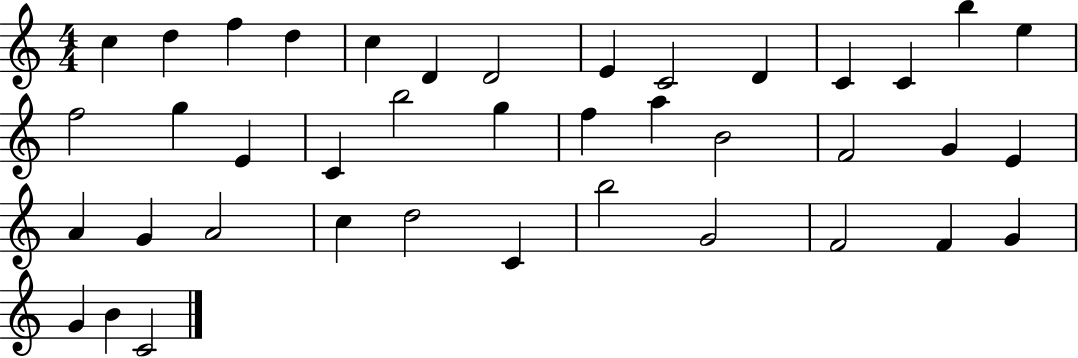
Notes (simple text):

C5/q D5/q F5/q D5/q C5/q D4/q D4/h E4/q C4/h D4/q C4/q C4/q B5/q E5/q F5/h G5/q E4/q C4/q B5/h G5/q F5/q A5/q B4/h F4/h G4/q E4/q A4/q G4/q A4/h C5/q D5/h C4/q B5/h G4/h F4/h F4/q G4/q G4/q B4/q C4/h